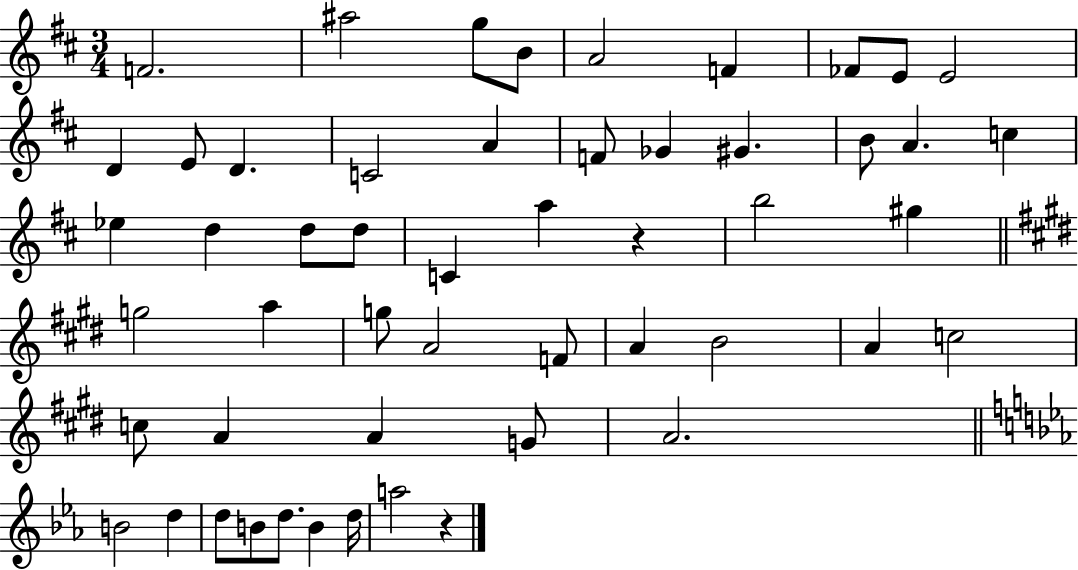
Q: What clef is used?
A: treble